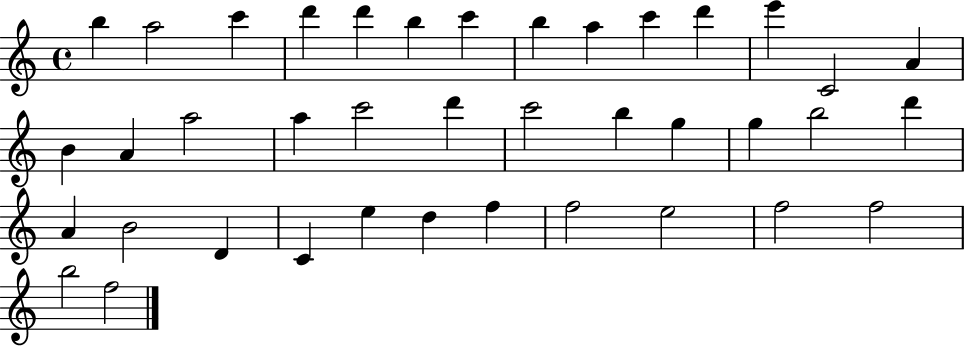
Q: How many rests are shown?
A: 0